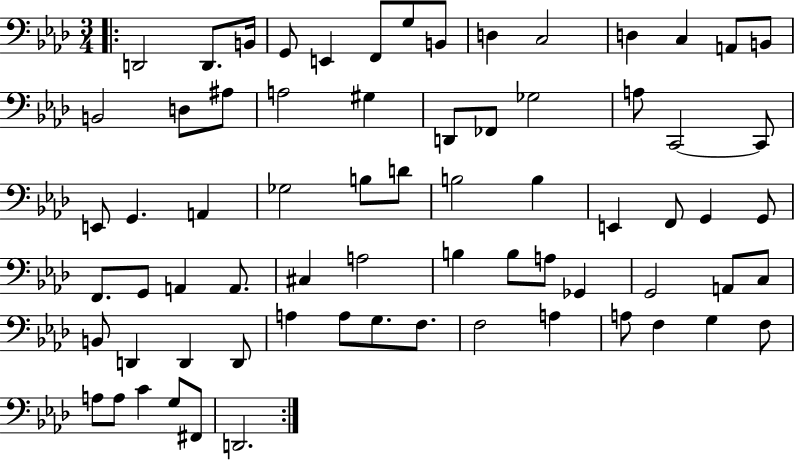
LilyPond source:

{
  \clef bass
  \numericTimeSignature
  \time 3/4
  \key aes \major
  \repeat volta 2 { \bar ".|:" d,2 d,8. b,16 | g,8 e,4 f,8 g8 b,8 | d4 c2 | d4 c4 a,8 b,8 | \break b,2 d8 ais8 | a2 gis4 | d,8 fes,8 ges2 | a8 c,2~ c,8 | \break e,8 g,4. a,4 | ges2 b8 d'8 | b2 b4 | e,4 f,8 g,4 g,8 | \break f,8. g,8 a,4 a,8. | cis4 a2 | b4 b8 a8 ges,4 | g,2 a,8 c8 | \break b,8 d,4 d,4 d,8 | a4 a8 g8. f8. | f2 a4 | a8 f4 g4 f8 | \break a8 a8 c'4 g8 fis,8 | d,2. | }
}